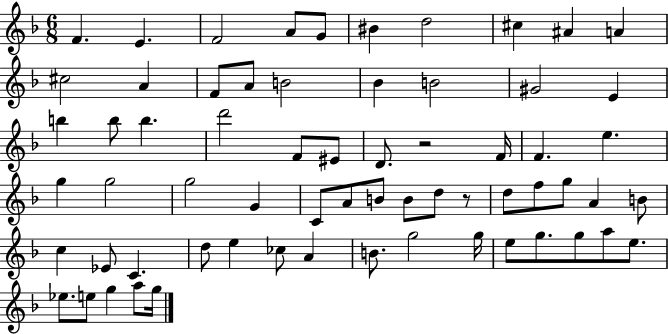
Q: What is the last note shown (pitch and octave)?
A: G5